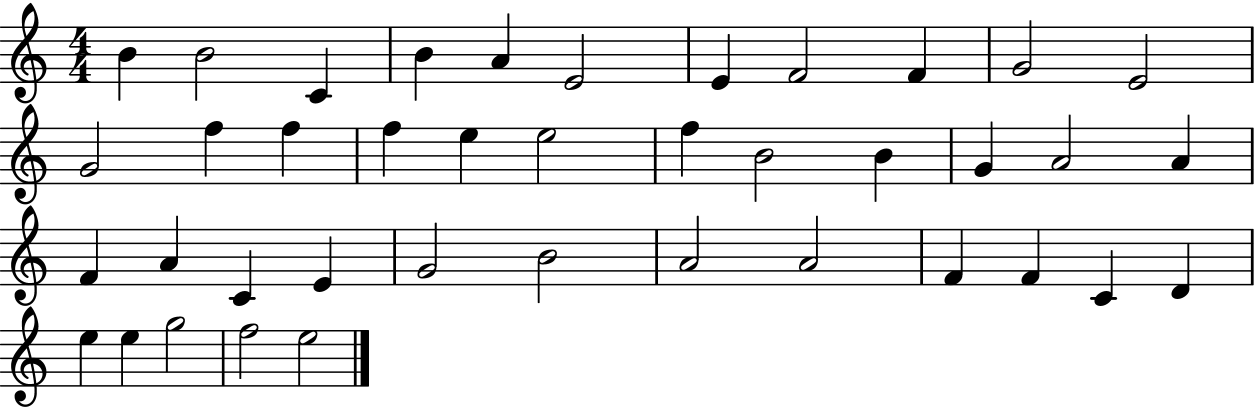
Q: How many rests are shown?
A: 0